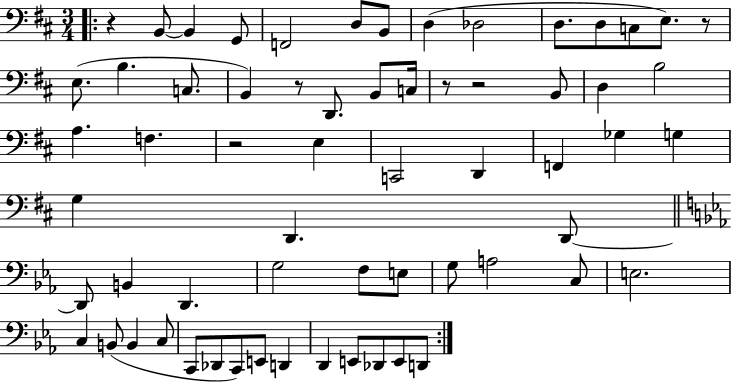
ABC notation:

X:1
T:
M:3/4
L:1/8
K:D clef=bass
|: z2 B,,- B,,2 G,, | =F,,4 D, B,, | (D,2 _D,4 | D,3/2 D, =C, E,3/2) z |
(E,3/2 B,3 =C,3/2 | B,,2) z D,,3/2 B,, =C,/2 | z z4 B,, | D,2 B,4 |
A,3 =F,3 | z4 E,2 | =C,,4 D,,2 | =F,,2 _G,2 =G,2 |
G,2 D,,3 D,,- ||
K:Eb clef=bass
D,, =B,,2 D,,3 | G,4 F, =E, | G, =A,4 C, | =E,6 |
C,2 (=B,, =B,,2 C, | C,, _D,, C,,) =E,, =D,,2 | D,,2 =E,, _D,, =E,, =D,, :|